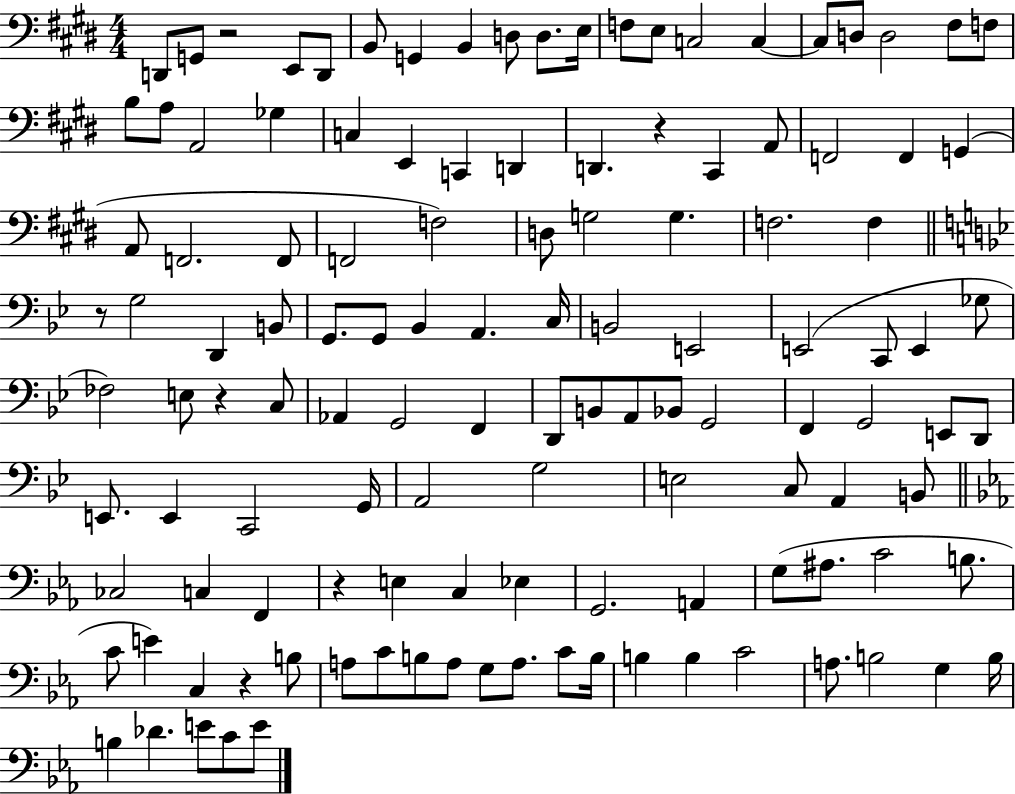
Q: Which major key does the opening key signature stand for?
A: E major